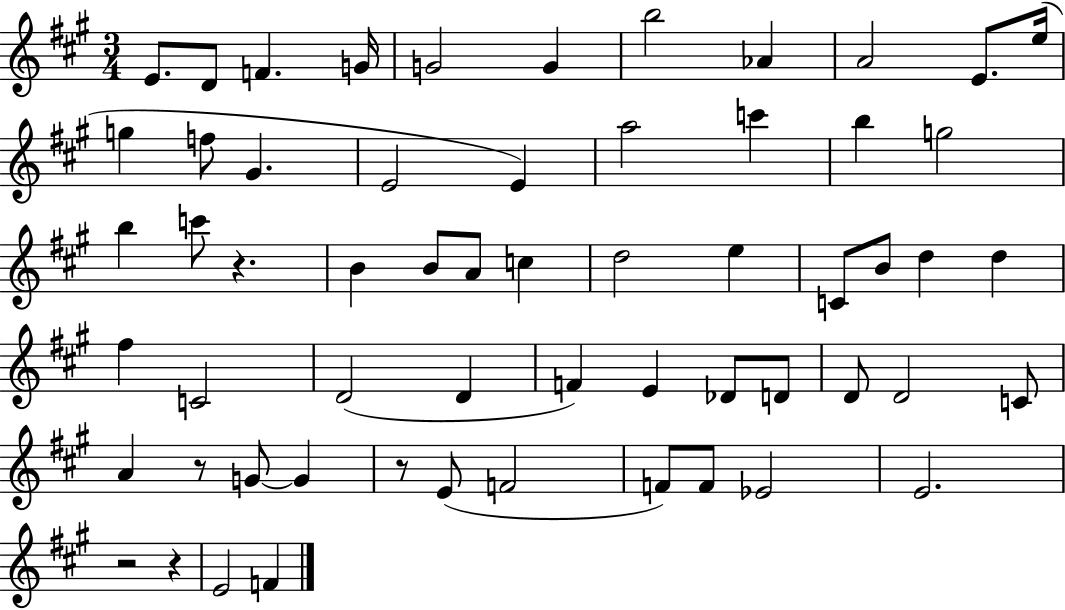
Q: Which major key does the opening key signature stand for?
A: A major